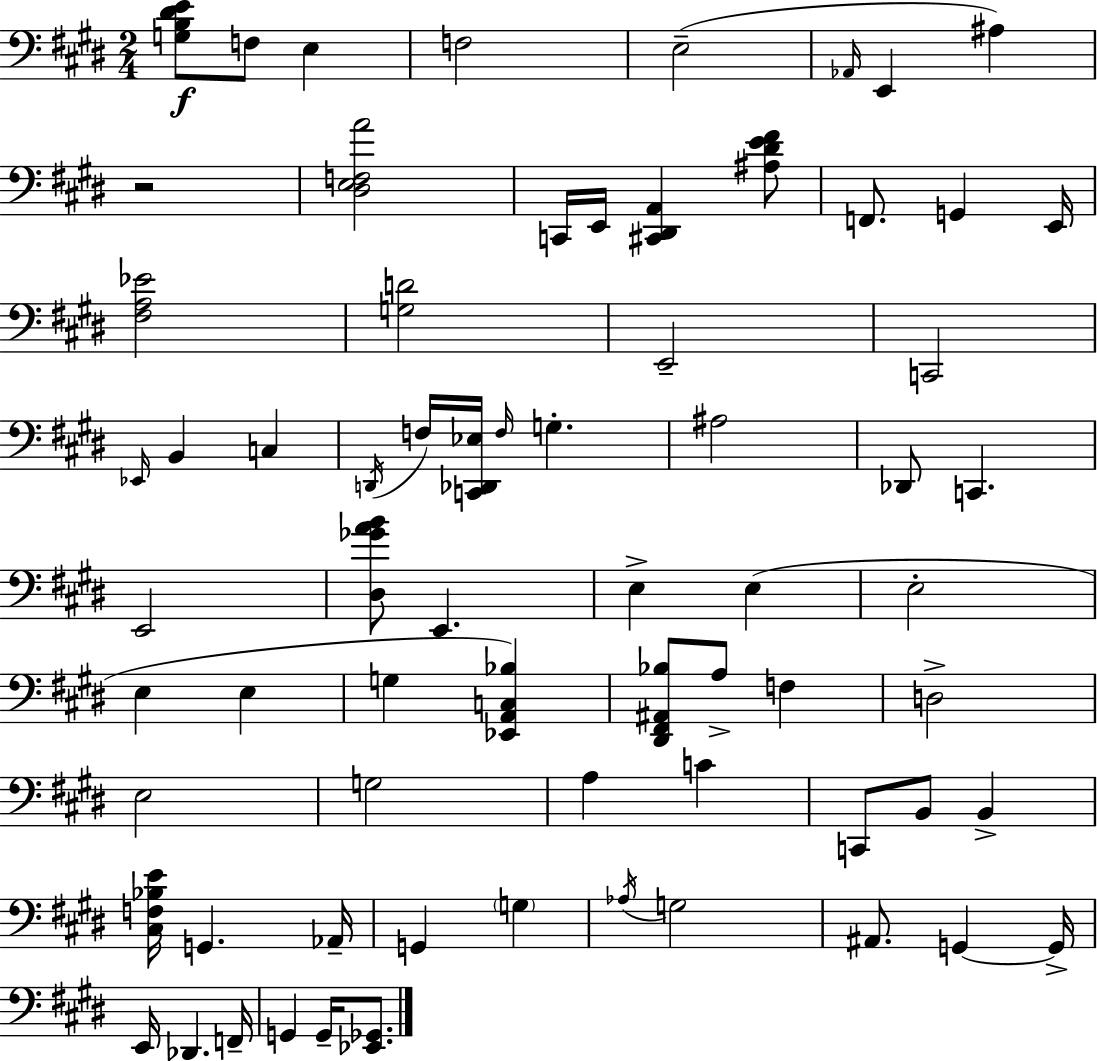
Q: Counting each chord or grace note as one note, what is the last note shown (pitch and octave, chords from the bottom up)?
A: [Eb2,Gb2]